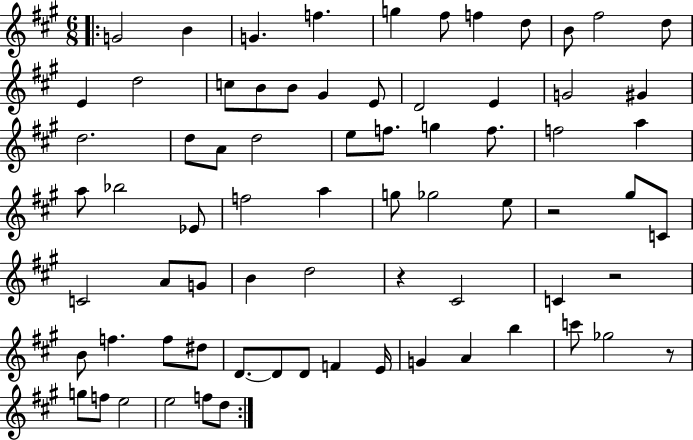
G4/h B4/q G4/q. F5/q. G5/q F#5/e F5/q D5/e B4/e F#5/h D5/e E4/q D5/h C5/e B4/e B4/e G#4/q E4/e D4/h E4/q G4/h G#4/q D5/h. D5/e A4/e D5/h E5/e F5/e. G5/q F5/e. F5/h A5/q A5/e Bb5/h Eb4/e F5/h A5/q G5/e Gb5/h E5/e R/h G#5/e C4/e C4/h A4/e G4/e B4/q D5/h R/q C#4/h C4/q R/h B4/e F5/q. F5/e D#5/e D4/e. D4/e D4/e F4/q E4/s G4/q A4/q B5/q C6/e Gb5/h R/e G5/e F5/e E5/h E5/h F5/e D5/e